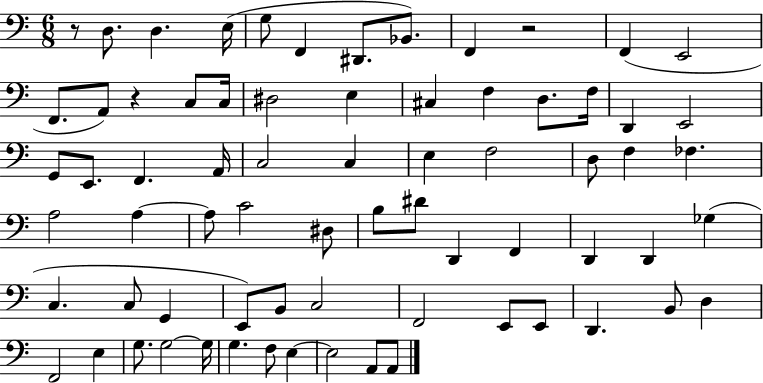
X:1
T:
M:6/8
L:1/8
K:C clef=bass
z D,3/2 D,3 (E,/2 | G, F,,2 ^D,,3/2 _B,,3/2) | F,,2 z4 | (F,,2 E,,4 |
F,,3/2 A,,) z2 C, C,/2 | ^D,4 E,2 | ^C,2 F,2 D,3/2 F,/2 | D,,2 E,,4 |
G,, E,,3/2 F,,3 A,,/2 | C,4 C,2 | E,2 F,4 | D, F,2 _F,3 |
A,4 A,2- | A, C4 ^D, | B, ^D =D,,2 F,,2 | D,,2 D,,2 (_G,2 |
C,3 C, G,,2 | E,,) B,, C,4 | F,,4 E,, E,, | D,,3 B,, D,2 |
F,,4 E,2 | G,3/2 G,4- G,/2 | G,3 F, E,2- | E,4 A,, A,, |]